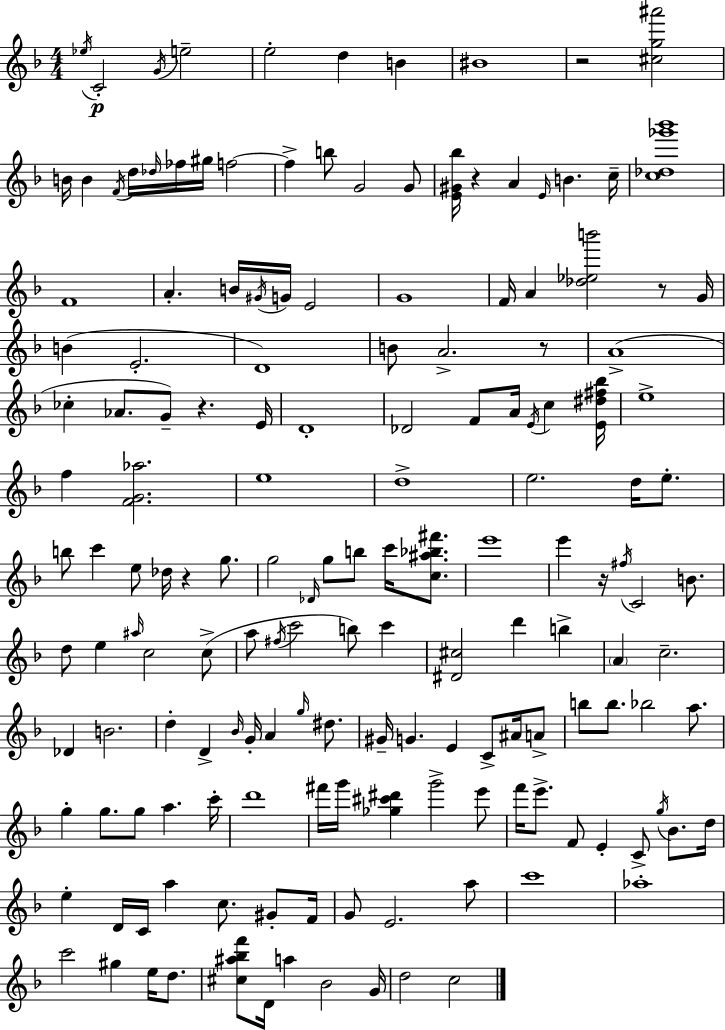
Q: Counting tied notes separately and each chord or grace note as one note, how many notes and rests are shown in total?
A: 162